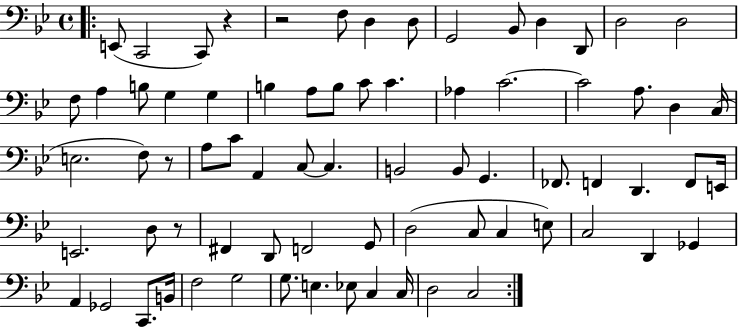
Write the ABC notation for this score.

X:1
T:
M:C
L:1/8
K:Bb clef=bass
|: (=E,, C,,4 C,,) z2 | z4 F, D,2 D, | G,,4 B,, D,2 D,, | D,4 D,4 |
F, A,2 =B, G,2 G,2 | =B,2 A, =B, C C3 | _A,2 C6- | C4 A,3/2 D,2 (C,/2 |
=E,6 F,) z | A, C A,,2 C,- C,3 | =B,,4 =B,, G,,3 | _F,,3/2 =F,,2 D,,3 =F,, =E,,/2 |
=E,,6 D, z | ^F,,2 D,, =F,,4 G,, | (D,4 C, C,2 =E,) | C,4 D,,2 _G,,2 |
A,,2 _G,,4 C,,3/2 =B,,/2 | F,4 G,4 | G,3/2 =E,3 _E, C,2 C,/2 | D,4 C,4 :|